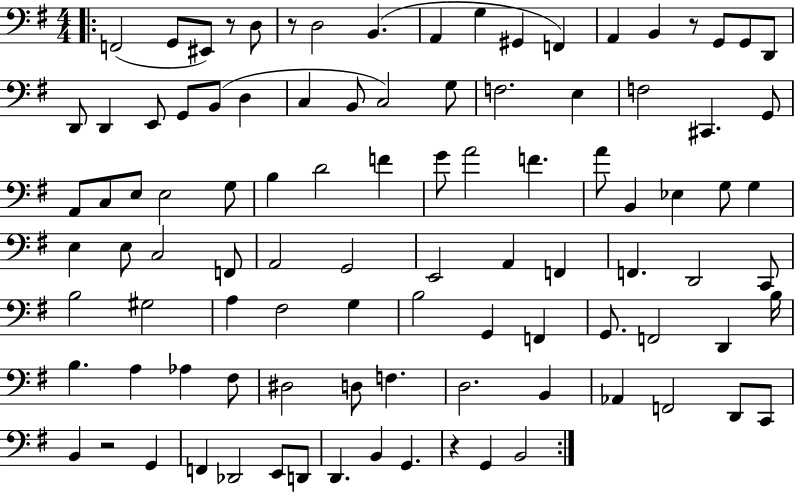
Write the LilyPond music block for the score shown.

{
  \clef bass
  \numericTimeSignature
  \time 4/4
  \key g \major
  \repeat volta 2 { \bar ".|:" f,2( g,8 eis,8) r8 d8 | r8 d2 b,4.( | a,4 g4 gis,4 f,4) | a,4 b,4 r8 g,8 g,8 d,8 | \break d,8 d,4 e,8 g,8 b,8( d4 | c4 b,8 c2) g8 | f2. e4 | f2 cis,4. g,8 | \break a,8 c8 e8 e2 g8 | b4 d'2 f'4 | g'8 a'2 f'4. | a'8 b,4 ees4 g8 g4 | \break e4 e8 c2 f,8 | a,2 g,2 | e,2 a,4 f,4 | f,4. d,2 c,8 | \break b2 gis2 | a4 fis2 g4 | b2 g,4 f,4 | g,8. f,2 d,4 b16 | \break b4. a4 aes4 fis8 | dis2 d8 f4. | d2. b,4 | aes,4 f,2 d,8 c,8 | \break b,4 r2 g,4 | f,4 des,2 e,8 d,8 | d,4. b,4 g,4. | r4 g,4 b,2 | \break }
}